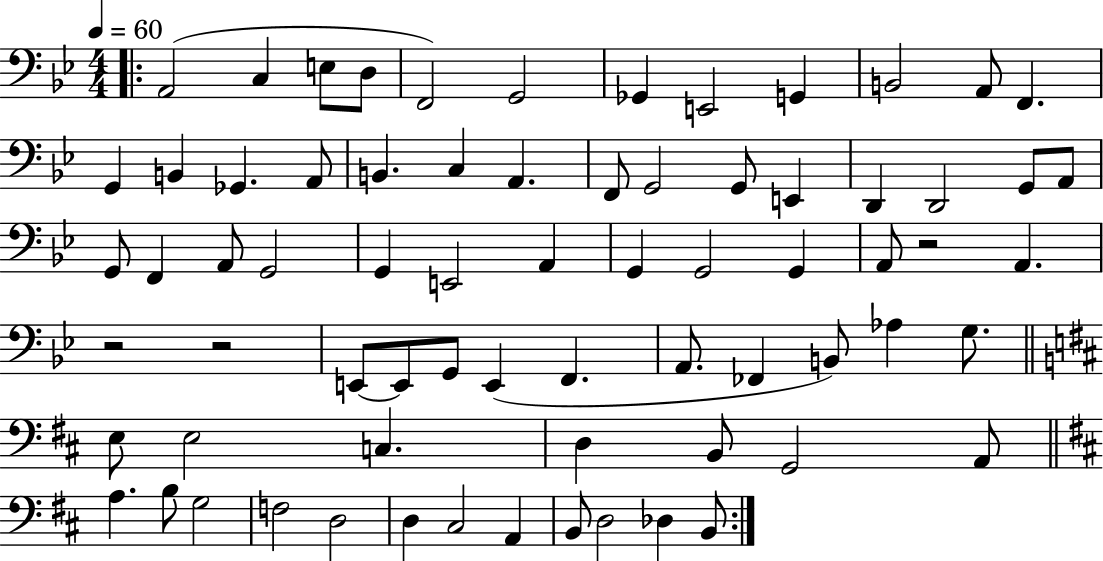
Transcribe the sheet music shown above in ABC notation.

X:1
T:
M:4/4
L:1/8
Q:1/4=60
K:Bb clef=bass
|: (A,,4 C,2 =E, D, | F,,4) G,,4 | _G,,2 =E,,4 =G,,2 | =B,,4 A,, F,,3 |
G,,2 =B,,2 _G,,3 A,, | =B,,3 C,2 A,,3 | F,, G,,4 G,, =E,,2 | D,,2 D,,4 G,, A,, |
G,, F,,2 A,, G,,4 | G,,2 =E,,4 A,,2 | G,,2 G,,4 G,,2 | A,, z4 A,,3 |
z4 z4 | =E,,- =E,, G,, (=E,,2 F,,3 | A,,3/2 _F,,2 =B,,) _A,2 G,3/2 ||
K:D clef=bass
E, E,4 =C,3 | D,2 B,, G,,4 A,, ||
K:D clef=bass
A,3 B, G,4 | =F,4 D,4 | D,2 C,4 A,,2 | B,, D,4 _D,2 B,, :|